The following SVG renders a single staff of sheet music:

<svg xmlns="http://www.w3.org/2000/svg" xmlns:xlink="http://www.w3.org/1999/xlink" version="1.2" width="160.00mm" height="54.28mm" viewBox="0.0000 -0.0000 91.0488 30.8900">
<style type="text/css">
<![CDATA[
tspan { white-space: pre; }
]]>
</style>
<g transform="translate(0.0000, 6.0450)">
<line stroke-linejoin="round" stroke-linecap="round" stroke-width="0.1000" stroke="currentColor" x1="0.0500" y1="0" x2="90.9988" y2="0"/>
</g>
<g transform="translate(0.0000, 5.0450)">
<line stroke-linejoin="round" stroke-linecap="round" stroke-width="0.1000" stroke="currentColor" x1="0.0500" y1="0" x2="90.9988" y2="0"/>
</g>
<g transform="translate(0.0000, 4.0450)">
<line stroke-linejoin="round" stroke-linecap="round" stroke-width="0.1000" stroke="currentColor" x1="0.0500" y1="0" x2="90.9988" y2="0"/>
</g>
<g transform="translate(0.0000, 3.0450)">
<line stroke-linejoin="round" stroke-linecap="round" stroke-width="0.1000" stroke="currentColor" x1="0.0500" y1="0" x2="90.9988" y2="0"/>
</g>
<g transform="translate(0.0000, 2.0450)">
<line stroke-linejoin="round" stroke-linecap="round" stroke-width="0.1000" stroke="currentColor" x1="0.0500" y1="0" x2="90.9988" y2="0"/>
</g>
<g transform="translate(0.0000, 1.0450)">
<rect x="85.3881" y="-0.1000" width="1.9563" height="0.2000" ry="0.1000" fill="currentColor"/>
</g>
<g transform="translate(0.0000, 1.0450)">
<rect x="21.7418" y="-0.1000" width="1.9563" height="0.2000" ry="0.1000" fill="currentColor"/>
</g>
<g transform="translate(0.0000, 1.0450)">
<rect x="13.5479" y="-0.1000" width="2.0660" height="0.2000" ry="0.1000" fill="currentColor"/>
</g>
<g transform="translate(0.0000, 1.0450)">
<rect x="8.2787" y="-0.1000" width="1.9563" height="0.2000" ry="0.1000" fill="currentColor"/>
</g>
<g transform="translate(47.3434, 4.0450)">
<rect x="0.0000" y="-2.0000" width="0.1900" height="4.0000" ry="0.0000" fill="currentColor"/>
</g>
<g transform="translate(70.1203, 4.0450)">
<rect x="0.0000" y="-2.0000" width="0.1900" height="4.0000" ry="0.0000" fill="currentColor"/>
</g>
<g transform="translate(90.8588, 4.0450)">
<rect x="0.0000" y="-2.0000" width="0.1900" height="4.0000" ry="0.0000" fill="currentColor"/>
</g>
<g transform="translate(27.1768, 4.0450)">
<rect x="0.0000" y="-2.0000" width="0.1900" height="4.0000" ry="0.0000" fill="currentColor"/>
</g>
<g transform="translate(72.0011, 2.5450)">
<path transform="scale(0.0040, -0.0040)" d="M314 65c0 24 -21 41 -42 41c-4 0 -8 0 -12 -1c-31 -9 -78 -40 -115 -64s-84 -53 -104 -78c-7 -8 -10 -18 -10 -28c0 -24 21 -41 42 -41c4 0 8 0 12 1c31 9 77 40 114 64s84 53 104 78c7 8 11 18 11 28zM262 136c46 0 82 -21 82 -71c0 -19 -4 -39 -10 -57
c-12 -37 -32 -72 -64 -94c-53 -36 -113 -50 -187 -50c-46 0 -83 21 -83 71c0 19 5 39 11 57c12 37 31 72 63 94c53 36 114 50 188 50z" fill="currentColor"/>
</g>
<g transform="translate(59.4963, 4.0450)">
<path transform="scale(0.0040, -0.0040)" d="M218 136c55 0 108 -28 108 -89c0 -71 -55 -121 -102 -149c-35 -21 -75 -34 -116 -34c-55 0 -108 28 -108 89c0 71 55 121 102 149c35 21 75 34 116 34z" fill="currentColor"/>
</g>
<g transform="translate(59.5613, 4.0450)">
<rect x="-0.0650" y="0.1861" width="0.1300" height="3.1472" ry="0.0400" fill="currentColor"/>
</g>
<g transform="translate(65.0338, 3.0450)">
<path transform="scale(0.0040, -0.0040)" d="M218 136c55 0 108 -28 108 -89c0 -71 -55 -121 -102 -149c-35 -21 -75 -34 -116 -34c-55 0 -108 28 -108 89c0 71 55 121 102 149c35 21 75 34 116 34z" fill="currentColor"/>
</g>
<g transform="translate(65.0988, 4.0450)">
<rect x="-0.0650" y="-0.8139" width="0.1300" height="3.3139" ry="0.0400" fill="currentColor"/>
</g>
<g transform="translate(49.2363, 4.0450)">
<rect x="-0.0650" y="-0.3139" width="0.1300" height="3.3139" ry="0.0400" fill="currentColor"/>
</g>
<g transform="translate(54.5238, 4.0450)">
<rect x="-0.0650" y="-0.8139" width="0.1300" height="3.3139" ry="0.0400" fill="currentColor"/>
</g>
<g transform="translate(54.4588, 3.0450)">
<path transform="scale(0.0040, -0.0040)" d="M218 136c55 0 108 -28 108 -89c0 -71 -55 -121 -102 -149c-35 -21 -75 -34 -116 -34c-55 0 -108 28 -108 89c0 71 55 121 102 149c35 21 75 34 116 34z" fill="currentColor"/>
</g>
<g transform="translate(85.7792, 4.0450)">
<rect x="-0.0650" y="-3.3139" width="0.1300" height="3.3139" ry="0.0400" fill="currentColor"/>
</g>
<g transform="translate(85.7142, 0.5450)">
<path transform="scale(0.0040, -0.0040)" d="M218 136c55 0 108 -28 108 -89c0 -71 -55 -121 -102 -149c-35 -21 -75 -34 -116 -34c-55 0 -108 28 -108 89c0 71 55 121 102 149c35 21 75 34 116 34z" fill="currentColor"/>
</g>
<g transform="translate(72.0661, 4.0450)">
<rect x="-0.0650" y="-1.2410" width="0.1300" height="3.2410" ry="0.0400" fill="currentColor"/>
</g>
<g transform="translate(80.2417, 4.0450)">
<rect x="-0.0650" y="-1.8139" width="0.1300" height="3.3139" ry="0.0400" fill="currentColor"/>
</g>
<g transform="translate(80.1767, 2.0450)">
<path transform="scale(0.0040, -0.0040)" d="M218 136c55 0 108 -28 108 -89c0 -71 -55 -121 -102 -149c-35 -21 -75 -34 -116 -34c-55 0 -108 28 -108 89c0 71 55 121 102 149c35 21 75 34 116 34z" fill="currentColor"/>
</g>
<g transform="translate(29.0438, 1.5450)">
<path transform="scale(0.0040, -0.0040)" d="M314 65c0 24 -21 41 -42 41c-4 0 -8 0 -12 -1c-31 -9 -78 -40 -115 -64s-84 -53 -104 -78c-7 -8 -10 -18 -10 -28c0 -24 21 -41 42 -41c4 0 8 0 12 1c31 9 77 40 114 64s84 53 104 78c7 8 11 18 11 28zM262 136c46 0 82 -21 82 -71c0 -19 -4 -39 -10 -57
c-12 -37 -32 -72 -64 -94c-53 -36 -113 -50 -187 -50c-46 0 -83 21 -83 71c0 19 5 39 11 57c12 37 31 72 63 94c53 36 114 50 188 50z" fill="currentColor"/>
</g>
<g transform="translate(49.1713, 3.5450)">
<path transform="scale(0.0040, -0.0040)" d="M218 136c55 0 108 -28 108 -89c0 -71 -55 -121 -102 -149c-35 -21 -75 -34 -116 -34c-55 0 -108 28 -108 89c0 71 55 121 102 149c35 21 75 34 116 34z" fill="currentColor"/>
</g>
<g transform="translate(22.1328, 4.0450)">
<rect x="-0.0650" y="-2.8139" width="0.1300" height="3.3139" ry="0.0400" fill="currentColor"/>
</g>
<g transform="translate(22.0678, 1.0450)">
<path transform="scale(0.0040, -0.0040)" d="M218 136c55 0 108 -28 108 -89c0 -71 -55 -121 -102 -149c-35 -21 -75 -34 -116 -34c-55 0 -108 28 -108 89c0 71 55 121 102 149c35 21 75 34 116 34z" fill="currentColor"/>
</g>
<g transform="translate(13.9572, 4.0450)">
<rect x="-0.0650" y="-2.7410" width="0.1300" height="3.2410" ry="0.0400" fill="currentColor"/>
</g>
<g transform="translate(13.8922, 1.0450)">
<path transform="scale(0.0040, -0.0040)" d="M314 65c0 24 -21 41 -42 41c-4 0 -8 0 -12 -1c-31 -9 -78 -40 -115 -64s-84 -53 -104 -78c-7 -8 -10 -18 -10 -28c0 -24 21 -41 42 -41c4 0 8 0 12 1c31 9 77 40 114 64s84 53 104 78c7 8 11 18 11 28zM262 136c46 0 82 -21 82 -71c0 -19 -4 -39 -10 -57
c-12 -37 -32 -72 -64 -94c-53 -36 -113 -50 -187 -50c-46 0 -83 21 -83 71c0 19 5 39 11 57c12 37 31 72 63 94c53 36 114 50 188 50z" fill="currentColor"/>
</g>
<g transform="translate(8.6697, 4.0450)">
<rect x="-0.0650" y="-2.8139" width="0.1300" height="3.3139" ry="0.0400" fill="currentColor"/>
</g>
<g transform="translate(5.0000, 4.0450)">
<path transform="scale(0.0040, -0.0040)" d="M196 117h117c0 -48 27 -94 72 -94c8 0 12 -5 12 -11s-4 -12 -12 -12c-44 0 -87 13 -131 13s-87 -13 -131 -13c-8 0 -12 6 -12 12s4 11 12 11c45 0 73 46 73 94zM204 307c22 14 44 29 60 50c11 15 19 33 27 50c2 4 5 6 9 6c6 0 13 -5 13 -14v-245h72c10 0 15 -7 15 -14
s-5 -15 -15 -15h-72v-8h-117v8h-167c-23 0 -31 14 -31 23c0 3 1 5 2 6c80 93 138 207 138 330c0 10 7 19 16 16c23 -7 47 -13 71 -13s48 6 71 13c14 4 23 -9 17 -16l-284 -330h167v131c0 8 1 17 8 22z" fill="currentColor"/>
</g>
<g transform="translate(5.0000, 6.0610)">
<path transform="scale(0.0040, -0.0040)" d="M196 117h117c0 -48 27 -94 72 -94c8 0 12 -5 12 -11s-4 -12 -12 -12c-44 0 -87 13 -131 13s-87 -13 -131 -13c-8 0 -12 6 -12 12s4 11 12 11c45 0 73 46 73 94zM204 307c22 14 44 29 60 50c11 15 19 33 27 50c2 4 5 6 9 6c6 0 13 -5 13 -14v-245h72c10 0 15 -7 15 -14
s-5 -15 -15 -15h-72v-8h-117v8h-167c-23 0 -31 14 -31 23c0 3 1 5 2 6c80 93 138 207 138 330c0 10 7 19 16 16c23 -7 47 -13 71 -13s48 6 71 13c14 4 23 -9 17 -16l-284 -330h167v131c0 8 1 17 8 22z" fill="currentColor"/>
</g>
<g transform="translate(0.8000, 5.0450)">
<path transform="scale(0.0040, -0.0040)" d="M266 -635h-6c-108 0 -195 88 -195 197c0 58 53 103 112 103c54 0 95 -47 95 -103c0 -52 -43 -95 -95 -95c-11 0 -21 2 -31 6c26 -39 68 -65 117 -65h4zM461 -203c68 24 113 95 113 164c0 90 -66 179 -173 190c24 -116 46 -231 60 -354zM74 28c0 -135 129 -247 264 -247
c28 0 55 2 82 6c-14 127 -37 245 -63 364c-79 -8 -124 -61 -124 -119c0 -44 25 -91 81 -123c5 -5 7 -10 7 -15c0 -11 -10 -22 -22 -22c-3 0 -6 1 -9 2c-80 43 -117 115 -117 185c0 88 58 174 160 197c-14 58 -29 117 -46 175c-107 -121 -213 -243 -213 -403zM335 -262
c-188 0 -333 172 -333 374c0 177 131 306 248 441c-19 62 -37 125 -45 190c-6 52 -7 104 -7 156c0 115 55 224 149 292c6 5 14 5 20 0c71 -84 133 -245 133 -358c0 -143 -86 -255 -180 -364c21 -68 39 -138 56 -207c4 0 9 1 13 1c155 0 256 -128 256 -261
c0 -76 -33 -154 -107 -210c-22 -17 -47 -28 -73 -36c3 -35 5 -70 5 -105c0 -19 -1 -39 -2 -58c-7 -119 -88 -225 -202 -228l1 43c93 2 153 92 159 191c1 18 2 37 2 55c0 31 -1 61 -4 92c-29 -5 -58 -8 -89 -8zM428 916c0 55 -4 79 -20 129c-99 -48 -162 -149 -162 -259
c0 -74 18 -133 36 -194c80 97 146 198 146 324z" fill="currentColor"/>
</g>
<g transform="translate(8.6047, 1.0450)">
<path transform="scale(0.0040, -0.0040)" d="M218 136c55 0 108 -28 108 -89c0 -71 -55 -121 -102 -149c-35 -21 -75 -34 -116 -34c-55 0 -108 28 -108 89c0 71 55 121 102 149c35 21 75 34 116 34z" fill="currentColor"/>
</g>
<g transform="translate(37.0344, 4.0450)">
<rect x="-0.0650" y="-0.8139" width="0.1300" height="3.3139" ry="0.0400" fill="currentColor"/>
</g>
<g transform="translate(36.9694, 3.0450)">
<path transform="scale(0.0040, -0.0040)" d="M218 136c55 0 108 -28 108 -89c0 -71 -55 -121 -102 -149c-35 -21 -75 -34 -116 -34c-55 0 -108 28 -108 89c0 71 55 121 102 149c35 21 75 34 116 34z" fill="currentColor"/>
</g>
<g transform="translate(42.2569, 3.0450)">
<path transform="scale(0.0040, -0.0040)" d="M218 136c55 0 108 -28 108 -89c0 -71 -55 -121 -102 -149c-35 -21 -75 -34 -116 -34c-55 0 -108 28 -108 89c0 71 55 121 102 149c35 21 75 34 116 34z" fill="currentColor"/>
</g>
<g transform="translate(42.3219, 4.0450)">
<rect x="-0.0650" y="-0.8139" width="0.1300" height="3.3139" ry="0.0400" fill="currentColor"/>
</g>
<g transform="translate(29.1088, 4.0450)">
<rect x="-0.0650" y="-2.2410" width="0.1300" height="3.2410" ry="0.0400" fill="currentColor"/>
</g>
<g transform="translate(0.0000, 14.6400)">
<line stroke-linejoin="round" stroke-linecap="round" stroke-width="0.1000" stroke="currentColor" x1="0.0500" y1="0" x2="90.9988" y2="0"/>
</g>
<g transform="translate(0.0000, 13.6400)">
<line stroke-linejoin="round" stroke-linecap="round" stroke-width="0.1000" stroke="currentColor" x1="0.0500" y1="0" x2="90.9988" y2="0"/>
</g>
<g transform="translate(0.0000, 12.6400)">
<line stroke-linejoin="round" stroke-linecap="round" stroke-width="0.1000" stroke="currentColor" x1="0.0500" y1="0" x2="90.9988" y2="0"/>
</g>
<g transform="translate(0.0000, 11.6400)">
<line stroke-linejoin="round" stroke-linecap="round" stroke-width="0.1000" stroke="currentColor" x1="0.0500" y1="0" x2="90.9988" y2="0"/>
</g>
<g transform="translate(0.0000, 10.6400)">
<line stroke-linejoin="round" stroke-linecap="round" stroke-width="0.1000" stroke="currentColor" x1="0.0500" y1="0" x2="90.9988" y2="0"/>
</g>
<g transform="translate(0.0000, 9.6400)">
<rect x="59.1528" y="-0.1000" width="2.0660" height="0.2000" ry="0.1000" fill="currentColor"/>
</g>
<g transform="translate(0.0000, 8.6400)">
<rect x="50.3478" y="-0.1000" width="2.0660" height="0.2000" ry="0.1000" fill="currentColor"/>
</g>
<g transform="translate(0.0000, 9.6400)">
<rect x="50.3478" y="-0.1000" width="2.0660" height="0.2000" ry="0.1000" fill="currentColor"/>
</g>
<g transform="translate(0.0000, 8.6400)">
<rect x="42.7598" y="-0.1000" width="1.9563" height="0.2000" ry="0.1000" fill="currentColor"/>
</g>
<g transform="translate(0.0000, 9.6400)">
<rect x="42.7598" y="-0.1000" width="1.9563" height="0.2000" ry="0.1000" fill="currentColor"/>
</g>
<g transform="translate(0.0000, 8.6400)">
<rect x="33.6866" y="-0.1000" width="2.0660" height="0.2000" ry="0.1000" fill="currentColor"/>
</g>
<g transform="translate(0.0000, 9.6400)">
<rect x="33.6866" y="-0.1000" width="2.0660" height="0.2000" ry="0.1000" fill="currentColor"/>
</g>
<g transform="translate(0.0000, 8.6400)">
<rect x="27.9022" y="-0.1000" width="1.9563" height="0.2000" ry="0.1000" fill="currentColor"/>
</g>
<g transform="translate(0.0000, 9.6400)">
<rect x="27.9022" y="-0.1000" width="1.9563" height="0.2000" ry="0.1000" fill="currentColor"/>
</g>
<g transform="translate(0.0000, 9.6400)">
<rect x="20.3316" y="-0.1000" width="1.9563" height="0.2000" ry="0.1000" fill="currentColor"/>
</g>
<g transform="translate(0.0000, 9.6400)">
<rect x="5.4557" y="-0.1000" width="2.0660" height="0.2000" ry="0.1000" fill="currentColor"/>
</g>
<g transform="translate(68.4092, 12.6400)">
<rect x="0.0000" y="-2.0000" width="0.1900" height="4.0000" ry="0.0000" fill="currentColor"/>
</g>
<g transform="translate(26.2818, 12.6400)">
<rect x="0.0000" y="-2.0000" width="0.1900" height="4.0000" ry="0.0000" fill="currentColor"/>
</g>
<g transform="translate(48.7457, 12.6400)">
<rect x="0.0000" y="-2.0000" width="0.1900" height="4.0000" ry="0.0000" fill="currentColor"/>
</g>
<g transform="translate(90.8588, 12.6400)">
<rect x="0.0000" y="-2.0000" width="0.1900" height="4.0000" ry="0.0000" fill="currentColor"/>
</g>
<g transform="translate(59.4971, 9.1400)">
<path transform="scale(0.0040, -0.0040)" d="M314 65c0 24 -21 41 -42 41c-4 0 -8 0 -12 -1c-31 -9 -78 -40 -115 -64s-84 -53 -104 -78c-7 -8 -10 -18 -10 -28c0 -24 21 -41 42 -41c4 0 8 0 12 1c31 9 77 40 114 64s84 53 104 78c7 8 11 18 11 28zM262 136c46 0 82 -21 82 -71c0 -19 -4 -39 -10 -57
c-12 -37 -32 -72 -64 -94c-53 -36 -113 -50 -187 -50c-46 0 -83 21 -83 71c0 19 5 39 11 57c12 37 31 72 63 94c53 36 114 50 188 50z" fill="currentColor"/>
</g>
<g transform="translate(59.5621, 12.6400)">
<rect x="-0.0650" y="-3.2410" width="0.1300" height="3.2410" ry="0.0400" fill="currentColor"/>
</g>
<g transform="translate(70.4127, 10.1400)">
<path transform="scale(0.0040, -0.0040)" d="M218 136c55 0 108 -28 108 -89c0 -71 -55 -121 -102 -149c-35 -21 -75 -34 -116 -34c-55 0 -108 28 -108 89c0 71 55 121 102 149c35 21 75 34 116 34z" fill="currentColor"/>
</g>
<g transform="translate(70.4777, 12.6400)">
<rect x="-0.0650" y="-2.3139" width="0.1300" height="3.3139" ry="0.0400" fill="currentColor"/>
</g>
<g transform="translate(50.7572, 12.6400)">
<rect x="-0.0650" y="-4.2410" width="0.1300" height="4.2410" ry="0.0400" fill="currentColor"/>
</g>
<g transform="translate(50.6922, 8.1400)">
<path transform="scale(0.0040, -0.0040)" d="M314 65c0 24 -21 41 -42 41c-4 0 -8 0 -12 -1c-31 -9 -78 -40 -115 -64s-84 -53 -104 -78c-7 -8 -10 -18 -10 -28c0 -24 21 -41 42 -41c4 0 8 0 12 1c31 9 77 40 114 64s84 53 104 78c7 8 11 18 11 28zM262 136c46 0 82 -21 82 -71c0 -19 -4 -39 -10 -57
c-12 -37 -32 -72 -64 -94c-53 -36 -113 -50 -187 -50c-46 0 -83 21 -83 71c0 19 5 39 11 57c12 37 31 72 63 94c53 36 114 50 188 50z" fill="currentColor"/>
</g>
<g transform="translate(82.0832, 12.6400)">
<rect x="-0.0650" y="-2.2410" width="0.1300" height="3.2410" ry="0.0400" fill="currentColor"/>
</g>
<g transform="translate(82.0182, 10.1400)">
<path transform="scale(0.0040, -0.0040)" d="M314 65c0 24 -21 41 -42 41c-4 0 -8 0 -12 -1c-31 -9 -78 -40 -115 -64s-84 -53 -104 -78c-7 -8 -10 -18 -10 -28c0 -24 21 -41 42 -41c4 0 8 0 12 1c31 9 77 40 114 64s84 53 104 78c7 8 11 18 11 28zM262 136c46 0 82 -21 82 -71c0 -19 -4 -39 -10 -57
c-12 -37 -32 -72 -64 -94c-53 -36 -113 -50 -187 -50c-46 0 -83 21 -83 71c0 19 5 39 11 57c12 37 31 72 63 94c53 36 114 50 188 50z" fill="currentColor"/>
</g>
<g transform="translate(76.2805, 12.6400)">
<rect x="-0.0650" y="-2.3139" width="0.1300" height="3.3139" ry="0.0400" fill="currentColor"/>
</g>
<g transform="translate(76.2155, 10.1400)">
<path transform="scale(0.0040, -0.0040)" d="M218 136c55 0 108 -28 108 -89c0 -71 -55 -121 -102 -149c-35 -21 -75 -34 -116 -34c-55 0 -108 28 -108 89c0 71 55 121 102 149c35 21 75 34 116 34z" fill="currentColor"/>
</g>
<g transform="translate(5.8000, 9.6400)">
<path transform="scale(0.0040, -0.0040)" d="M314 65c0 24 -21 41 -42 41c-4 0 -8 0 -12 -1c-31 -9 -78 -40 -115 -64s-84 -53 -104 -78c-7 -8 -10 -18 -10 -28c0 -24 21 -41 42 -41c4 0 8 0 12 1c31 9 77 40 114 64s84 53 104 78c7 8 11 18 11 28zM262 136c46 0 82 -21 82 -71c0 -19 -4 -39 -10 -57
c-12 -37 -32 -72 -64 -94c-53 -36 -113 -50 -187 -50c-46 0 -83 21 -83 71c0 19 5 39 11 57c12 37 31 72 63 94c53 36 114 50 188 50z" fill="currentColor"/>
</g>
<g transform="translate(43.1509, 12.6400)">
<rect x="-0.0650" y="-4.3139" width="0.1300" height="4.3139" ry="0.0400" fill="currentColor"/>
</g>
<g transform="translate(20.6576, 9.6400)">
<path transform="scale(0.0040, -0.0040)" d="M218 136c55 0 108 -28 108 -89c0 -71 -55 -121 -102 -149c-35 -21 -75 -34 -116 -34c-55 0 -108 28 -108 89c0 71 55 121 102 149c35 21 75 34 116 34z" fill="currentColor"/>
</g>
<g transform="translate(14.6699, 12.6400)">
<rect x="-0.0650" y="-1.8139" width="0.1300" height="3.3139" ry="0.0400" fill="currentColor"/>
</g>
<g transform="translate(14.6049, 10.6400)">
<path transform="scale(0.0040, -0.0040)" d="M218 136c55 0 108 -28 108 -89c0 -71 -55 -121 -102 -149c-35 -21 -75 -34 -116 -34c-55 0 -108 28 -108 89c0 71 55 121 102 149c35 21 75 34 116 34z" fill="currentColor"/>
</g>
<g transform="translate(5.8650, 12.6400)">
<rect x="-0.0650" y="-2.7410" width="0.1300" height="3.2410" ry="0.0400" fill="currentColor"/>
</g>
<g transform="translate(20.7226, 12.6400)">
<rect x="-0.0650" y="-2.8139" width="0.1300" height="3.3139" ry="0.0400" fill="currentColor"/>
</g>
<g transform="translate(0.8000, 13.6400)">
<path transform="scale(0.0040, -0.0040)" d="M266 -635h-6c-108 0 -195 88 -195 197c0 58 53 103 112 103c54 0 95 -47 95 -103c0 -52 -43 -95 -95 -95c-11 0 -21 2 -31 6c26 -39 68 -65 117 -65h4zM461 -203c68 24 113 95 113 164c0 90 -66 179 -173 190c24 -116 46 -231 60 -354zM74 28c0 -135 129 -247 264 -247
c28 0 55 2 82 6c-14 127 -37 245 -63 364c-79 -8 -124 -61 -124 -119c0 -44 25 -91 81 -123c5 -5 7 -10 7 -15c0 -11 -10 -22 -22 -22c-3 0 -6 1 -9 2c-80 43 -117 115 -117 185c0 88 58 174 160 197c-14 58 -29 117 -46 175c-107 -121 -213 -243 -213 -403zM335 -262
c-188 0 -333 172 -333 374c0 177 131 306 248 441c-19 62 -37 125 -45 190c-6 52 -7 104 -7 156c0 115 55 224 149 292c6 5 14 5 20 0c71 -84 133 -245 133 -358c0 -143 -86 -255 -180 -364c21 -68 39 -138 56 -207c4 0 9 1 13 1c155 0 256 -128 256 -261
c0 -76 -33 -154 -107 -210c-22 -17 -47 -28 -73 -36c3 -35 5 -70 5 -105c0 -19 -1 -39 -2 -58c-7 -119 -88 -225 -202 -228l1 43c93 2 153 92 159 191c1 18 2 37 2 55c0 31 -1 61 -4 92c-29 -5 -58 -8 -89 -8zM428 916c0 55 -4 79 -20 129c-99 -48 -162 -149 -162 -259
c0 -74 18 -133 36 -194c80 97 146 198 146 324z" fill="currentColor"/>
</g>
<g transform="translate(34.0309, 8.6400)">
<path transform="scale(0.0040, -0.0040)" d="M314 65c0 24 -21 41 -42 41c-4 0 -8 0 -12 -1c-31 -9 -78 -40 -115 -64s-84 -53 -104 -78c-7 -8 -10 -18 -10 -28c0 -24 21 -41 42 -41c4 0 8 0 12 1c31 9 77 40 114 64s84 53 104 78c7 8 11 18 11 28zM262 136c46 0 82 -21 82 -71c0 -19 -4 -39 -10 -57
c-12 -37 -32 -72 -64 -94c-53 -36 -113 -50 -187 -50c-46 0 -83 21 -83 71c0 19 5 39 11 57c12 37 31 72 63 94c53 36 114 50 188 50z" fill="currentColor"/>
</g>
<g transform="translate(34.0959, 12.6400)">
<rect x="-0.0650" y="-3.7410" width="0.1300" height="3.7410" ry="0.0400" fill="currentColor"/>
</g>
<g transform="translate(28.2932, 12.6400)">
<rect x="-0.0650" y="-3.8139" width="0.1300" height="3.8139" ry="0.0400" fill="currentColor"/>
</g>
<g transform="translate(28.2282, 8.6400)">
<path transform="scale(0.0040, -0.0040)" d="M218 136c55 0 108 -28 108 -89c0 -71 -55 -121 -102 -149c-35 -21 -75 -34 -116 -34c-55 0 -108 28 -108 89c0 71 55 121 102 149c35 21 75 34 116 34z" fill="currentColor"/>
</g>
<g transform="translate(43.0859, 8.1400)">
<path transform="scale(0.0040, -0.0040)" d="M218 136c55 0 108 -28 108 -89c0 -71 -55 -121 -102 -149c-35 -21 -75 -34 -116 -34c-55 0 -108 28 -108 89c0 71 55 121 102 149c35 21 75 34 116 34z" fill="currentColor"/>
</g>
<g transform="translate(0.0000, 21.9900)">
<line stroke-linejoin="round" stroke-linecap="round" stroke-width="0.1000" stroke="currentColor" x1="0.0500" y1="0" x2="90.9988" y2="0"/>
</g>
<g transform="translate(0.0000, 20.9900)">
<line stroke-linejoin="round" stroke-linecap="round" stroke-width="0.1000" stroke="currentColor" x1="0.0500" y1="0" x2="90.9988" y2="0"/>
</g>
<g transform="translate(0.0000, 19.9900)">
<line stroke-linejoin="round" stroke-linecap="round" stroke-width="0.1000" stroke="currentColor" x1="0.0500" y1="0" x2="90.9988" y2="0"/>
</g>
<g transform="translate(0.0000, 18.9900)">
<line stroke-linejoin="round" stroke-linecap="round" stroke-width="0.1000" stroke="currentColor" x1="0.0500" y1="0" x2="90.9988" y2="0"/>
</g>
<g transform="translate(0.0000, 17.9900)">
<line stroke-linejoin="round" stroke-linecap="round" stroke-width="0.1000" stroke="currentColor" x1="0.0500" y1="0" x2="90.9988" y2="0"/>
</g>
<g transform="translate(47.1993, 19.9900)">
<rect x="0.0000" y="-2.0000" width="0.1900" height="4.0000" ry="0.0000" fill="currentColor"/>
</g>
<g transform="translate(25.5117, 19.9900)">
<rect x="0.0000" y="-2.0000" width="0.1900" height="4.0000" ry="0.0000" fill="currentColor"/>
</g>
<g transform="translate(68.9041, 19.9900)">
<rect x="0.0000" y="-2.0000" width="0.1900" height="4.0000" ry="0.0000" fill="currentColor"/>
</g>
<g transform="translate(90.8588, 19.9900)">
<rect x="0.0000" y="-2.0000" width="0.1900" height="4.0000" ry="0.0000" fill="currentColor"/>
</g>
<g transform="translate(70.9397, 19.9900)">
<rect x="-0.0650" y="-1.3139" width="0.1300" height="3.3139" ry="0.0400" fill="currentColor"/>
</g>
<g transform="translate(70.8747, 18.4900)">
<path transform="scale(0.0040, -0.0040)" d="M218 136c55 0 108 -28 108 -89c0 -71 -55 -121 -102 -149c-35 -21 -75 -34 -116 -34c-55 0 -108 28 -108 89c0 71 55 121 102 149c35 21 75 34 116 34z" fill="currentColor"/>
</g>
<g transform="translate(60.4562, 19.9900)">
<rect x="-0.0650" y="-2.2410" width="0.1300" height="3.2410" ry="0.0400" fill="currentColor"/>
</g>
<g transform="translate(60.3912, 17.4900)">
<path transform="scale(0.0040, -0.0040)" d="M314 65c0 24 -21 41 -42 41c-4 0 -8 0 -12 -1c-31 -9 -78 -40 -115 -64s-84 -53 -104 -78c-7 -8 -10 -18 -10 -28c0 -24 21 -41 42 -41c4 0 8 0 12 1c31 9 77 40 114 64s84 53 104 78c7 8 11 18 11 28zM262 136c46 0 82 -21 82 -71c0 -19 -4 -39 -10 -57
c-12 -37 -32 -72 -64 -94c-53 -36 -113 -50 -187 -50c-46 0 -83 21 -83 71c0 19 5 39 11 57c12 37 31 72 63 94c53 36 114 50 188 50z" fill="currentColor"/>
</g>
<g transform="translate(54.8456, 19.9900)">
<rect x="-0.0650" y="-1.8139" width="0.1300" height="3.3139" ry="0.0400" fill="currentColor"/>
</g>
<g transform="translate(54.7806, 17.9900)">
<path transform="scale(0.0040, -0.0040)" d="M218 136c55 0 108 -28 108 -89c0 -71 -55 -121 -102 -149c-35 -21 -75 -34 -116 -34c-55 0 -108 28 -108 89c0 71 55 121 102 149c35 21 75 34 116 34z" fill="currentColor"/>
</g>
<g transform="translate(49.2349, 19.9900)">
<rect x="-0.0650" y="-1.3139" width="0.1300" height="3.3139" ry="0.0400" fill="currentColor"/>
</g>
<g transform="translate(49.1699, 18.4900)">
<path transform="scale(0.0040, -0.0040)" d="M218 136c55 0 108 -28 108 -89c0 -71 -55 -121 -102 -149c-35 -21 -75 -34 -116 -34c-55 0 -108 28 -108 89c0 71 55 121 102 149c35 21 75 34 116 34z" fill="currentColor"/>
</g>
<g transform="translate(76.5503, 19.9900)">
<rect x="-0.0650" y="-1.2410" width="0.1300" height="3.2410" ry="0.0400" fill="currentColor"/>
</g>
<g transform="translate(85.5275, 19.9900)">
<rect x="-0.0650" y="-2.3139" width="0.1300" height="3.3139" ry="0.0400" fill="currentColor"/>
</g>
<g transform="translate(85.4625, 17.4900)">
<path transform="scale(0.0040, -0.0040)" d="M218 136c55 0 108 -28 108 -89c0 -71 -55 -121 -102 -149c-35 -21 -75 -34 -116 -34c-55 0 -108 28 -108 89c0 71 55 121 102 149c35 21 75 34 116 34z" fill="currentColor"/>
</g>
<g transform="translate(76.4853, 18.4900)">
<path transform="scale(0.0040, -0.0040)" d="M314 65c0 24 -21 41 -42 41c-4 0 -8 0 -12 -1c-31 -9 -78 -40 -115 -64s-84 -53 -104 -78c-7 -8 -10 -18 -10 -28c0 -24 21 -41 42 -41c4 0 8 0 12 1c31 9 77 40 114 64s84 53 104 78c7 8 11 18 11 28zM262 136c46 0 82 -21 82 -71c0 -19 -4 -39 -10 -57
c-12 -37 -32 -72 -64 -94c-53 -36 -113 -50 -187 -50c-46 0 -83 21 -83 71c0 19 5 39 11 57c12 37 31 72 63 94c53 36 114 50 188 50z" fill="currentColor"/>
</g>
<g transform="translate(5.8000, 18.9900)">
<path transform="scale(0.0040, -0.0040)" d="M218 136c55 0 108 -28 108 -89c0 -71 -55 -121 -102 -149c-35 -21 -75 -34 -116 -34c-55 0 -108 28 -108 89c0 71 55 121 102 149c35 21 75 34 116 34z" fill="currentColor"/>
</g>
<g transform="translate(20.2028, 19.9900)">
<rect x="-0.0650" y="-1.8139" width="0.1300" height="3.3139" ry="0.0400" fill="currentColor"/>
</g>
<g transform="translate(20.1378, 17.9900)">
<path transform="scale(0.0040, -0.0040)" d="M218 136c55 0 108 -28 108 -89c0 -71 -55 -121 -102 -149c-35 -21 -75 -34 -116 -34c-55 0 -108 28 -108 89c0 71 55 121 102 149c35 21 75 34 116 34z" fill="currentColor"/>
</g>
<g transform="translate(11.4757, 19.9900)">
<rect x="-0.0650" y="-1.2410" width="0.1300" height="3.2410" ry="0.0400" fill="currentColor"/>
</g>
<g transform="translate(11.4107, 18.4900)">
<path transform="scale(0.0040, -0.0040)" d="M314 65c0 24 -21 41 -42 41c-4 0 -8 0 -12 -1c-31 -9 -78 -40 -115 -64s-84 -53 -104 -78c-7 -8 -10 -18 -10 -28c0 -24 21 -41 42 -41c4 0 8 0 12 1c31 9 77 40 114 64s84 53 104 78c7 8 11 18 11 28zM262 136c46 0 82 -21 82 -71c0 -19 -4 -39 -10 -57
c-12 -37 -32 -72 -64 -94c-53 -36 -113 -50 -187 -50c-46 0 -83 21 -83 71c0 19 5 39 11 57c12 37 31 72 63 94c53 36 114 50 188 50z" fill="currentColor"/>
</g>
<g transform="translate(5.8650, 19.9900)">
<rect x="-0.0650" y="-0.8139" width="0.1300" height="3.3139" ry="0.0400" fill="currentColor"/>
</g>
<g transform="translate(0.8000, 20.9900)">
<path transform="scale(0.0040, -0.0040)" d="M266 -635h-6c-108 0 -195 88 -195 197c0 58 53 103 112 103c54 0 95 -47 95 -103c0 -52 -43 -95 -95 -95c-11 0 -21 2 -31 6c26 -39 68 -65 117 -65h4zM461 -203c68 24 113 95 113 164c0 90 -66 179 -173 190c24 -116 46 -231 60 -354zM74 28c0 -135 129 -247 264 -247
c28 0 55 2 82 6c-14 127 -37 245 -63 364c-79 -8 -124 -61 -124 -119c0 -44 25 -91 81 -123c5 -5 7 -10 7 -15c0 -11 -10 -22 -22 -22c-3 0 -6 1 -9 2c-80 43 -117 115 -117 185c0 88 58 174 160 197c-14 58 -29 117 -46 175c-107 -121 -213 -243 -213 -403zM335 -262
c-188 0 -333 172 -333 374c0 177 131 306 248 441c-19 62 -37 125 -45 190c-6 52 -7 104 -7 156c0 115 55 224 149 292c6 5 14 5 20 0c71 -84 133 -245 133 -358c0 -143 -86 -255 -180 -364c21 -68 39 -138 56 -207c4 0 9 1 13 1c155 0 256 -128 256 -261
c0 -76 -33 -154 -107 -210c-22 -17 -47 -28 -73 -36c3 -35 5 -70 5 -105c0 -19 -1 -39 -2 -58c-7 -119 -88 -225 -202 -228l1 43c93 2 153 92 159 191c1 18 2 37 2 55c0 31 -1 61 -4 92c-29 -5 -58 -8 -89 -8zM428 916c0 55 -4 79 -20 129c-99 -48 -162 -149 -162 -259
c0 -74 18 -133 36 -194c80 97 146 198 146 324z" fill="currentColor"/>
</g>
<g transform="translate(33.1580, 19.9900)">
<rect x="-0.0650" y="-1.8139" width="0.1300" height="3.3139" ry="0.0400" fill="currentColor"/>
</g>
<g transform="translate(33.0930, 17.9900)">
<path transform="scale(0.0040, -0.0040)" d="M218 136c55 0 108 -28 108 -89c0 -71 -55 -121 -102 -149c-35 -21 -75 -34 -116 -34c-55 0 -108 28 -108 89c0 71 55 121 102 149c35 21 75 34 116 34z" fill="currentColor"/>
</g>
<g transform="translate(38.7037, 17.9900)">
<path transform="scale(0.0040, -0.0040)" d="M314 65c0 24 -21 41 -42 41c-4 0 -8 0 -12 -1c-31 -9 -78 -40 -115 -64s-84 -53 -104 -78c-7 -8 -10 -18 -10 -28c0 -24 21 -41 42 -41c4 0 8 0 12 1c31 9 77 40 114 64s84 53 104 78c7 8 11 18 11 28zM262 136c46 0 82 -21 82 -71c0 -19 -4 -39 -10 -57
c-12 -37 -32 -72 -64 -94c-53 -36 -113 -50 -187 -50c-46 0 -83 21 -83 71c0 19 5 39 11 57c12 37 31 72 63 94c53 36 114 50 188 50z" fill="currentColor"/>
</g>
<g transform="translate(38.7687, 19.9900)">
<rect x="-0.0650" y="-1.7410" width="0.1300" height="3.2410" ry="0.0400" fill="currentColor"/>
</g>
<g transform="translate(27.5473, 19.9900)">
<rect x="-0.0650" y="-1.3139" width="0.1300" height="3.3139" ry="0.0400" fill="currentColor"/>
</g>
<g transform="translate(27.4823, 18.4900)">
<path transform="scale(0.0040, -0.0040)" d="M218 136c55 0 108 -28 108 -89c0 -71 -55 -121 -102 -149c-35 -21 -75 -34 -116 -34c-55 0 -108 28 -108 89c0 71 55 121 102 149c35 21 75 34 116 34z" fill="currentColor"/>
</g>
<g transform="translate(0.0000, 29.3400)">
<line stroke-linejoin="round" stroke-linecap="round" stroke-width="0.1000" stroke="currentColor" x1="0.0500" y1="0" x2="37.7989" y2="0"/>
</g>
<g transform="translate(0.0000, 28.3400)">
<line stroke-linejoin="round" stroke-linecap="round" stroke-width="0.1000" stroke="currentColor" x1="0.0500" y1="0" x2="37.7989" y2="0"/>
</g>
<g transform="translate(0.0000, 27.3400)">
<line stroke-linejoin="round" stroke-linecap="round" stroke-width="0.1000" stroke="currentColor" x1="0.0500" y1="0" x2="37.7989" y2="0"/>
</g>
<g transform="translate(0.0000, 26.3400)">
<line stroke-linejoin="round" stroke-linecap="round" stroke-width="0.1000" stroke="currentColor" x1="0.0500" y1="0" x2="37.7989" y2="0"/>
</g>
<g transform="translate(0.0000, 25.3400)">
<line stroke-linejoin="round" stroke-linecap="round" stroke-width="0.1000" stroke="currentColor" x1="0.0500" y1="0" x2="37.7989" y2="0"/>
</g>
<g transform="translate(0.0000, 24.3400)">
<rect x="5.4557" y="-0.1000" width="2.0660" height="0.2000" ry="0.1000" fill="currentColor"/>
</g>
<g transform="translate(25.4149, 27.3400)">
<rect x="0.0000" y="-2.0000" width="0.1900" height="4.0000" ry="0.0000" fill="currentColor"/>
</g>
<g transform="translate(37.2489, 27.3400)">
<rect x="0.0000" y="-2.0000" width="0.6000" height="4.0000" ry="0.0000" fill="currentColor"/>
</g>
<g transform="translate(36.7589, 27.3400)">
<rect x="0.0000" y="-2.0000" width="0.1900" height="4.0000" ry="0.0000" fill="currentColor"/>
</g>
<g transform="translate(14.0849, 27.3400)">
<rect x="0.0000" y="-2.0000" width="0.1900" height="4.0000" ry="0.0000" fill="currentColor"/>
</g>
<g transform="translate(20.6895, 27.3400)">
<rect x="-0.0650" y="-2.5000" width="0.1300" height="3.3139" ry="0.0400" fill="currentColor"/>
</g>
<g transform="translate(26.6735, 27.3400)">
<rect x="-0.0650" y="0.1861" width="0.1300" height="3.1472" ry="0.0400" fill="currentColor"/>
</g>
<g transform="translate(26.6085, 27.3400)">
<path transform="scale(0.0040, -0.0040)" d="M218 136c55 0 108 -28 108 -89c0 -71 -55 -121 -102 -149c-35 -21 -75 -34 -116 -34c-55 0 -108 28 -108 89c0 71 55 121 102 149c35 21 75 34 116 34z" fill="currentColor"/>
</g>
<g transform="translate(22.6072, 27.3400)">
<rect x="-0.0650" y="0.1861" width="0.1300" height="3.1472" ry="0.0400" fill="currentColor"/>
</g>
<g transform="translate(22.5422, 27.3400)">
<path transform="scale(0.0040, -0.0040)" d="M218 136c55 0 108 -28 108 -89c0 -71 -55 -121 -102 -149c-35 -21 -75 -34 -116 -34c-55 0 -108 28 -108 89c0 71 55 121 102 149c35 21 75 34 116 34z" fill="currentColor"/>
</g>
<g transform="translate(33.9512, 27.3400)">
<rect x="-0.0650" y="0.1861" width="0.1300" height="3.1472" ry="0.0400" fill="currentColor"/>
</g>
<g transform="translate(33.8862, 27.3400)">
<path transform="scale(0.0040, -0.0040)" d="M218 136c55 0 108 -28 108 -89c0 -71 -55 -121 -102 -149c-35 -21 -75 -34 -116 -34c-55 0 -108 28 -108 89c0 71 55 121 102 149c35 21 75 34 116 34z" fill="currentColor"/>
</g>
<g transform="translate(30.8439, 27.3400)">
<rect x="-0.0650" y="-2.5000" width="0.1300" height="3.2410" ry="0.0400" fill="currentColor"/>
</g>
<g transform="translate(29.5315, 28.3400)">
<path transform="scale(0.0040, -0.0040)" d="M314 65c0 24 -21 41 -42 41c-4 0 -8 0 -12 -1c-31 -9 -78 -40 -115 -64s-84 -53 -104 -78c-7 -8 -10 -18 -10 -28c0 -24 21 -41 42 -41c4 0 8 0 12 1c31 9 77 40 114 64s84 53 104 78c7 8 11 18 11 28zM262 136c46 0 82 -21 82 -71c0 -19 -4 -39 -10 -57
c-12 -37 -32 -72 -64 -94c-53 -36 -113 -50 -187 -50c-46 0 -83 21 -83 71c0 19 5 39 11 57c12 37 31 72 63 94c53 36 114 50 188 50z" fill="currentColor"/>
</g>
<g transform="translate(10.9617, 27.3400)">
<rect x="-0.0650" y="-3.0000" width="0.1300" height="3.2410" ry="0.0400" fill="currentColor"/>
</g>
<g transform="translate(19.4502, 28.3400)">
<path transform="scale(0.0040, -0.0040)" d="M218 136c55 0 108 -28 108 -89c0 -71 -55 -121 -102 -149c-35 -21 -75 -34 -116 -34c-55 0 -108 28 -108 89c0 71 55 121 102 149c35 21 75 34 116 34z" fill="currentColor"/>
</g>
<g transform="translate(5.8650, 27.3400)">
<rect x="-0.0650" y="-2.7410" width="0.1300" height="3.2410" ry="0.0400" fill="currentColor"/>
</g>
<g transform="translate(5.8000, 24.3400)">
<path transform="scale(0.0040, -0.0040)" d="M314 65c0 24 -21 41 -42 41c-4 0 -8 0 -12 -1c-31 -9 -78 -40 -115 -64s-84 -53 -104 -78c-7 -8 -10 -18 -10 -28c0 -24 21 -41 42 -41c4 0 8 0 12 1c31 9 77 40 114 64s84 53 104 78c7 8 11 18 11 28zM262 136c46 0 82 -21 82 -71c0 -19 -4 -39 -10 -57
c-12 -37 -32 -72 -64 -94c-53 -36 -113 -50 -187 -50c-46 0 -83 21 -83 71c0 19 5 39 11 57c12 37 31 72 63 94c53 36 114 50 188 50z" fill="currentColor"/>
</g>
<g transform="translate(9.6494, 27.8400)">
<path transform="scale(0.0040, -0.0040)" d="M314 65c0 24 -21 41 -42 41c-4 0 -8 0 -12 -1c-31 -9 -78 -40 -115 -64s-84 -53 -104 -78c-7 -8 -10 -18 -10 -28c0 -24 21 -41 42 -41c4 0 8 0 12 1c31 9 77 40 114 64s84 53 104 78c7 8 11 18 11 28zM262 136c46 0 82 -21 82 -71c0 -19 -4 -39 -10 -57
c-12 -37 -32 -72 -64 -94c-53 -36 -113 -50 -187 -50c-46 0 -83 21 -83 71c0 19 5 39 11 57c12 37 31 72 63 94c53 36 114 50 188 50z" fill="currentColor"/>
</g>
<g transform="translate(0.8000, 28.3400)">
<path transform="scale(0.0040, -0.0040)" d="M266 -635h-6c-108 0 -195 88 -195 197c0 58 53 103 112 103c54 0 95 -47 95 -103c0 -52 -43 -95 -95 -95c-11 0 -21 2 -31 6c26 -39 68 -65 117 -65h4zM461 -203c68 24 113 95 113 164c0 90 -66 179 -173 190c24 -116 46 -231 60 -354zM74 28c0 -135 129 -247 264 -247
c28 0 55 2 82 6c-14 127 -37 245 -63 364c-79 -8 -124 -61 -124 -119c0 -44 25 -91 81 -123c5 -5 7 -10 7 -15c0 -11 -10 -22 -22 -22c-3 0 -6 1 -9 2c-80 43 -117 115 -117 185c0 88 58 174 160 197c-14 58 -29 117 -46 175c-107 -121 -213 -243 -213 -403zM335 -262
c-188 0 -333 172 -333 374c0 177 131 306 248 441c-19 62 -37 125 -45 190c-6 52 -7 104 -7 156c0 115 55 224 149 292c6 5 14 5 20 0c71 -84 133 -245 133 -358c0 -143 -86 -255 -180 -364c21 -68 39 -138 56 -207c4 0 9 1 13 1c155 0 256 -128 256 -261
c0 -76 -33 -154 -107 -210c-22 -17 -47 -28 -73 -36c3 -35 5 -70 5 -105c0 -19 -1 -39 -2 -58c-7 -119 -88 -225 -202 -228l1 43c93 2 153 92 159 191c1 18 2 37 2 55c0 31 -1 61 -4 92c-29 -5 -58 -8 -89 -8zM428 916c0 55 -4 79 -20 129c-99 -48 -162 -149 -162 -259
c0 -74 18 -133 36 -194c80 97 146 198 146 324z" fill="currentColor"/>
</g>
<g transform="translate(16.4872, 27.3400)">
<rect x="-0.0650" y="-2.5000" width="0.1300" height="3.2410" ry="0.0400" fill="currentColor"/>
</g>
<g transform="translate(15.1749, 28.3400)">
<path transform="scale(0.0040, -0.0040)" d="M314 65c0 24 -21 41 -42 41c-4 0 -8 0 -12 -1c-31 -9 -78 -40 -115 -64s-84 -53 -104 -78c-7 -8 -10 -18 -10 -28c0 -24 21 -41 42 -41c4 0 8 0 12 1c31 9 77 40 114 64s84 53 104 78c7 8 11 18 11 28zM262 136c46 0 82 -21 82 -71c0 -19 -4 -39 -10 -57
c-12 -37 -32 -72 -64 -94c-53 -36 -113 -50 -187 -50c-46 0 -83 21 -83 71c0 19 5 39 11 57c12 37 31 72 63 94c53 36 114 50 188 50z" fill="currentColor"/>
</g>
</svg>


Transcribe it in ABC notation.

X:1
T:
M:4/4
L:1/8
K:C
a2 a4 a2 | g4 d2 d2 | c2 d2 B2 d2 | e4 f2 b2 |
a4 f2 a2 | c'2 c'4 d'2 | d'4 b4 | g2 g2 g4 |
d2 e4 f2 | e2 f2 f4 | e2 f2 g4 | e2 e4 g2 |
a4 A4 | G4 G2 B2 | B2 G4 B2 |]